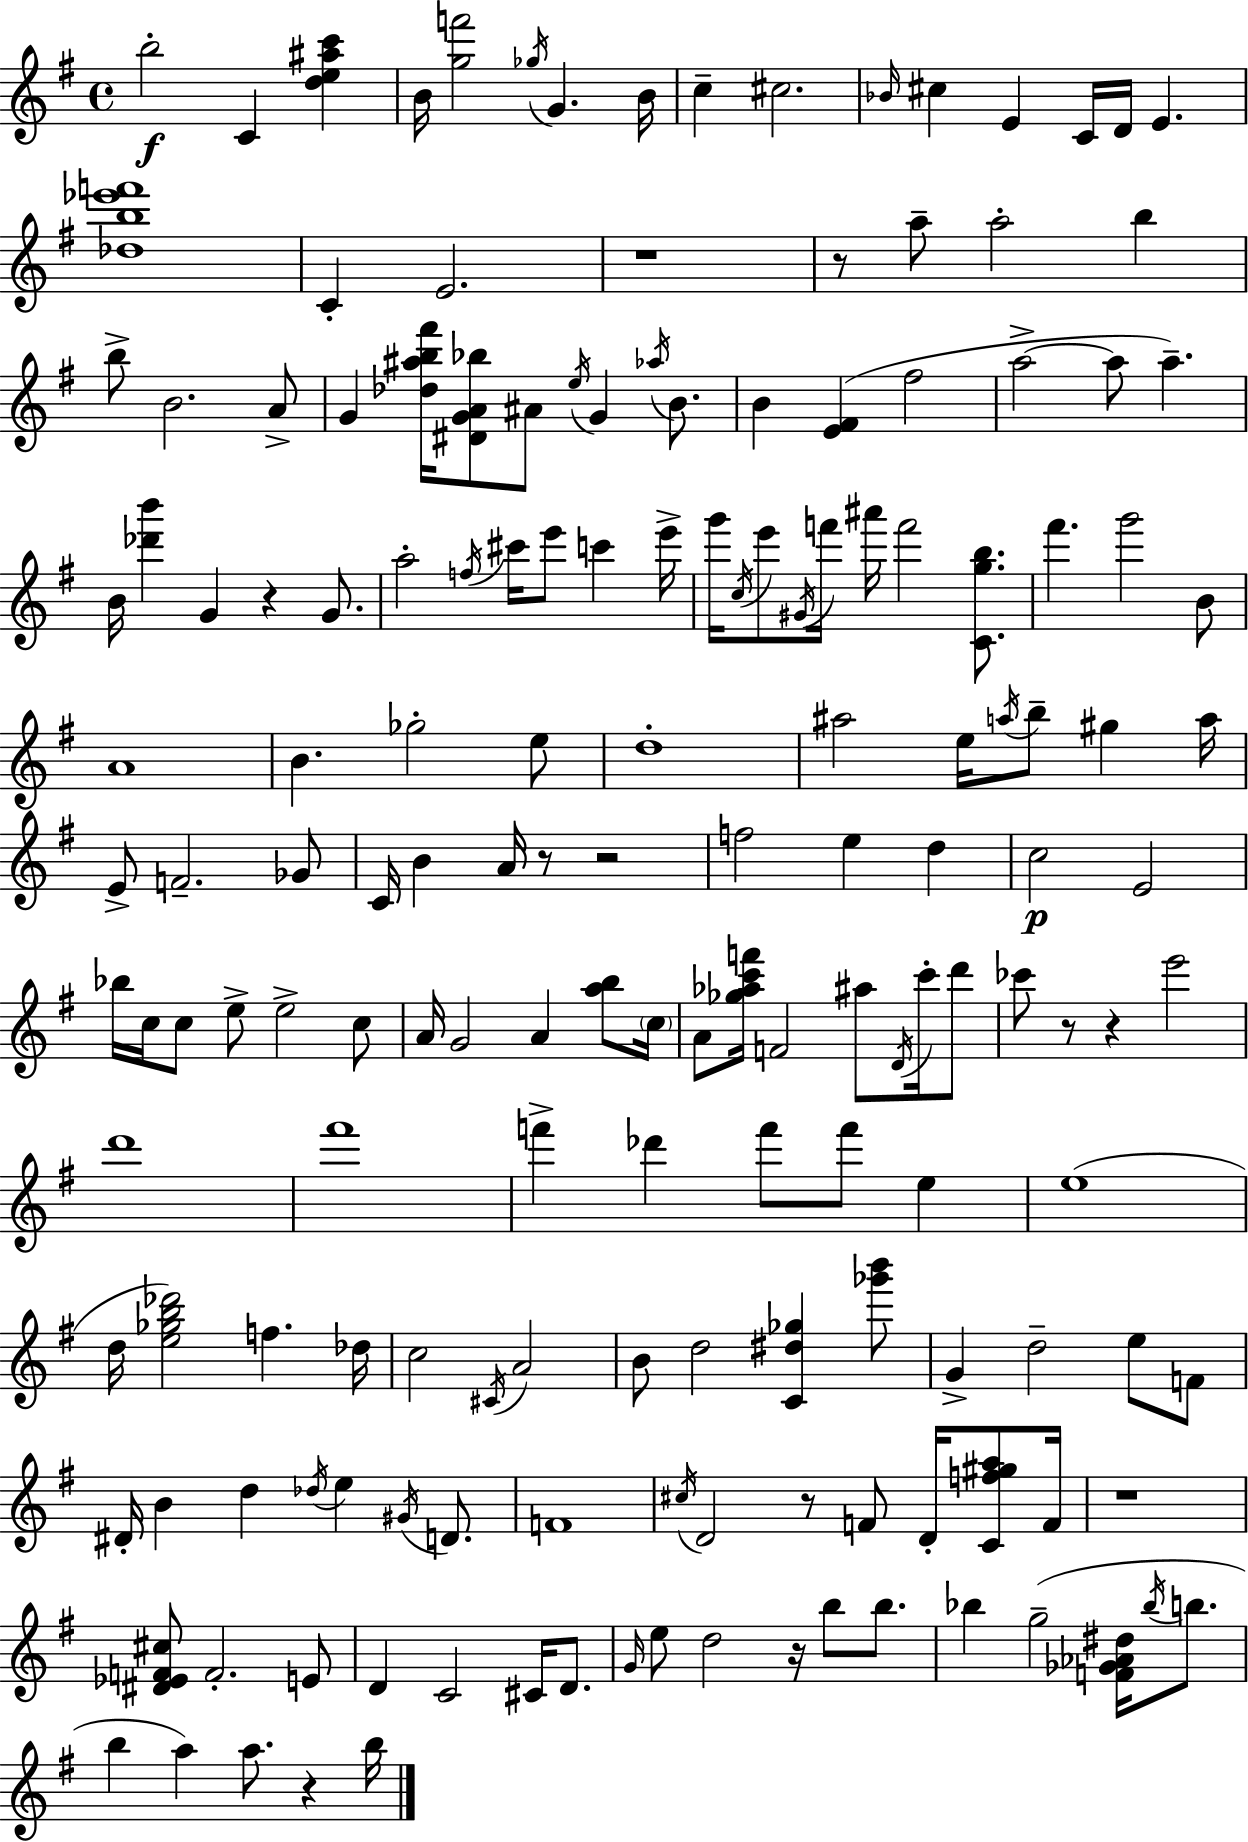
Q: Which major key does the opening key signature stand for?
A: G major